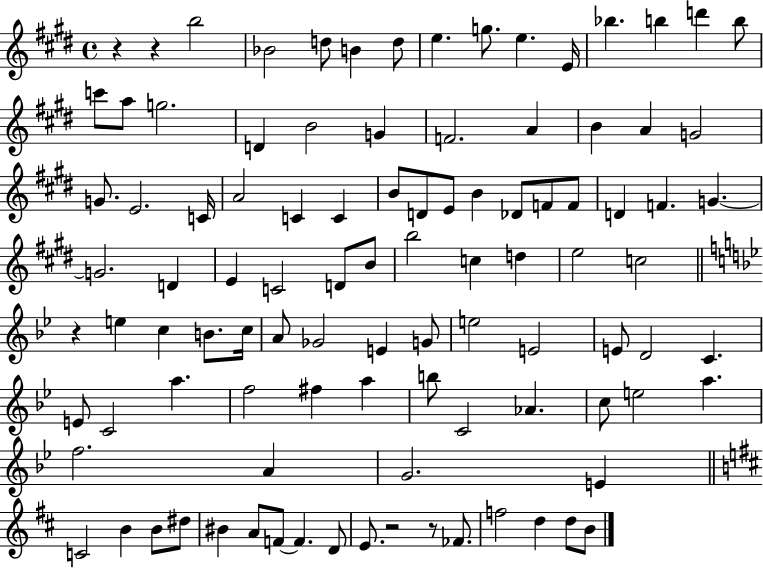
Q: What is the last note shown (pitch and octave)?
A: B4